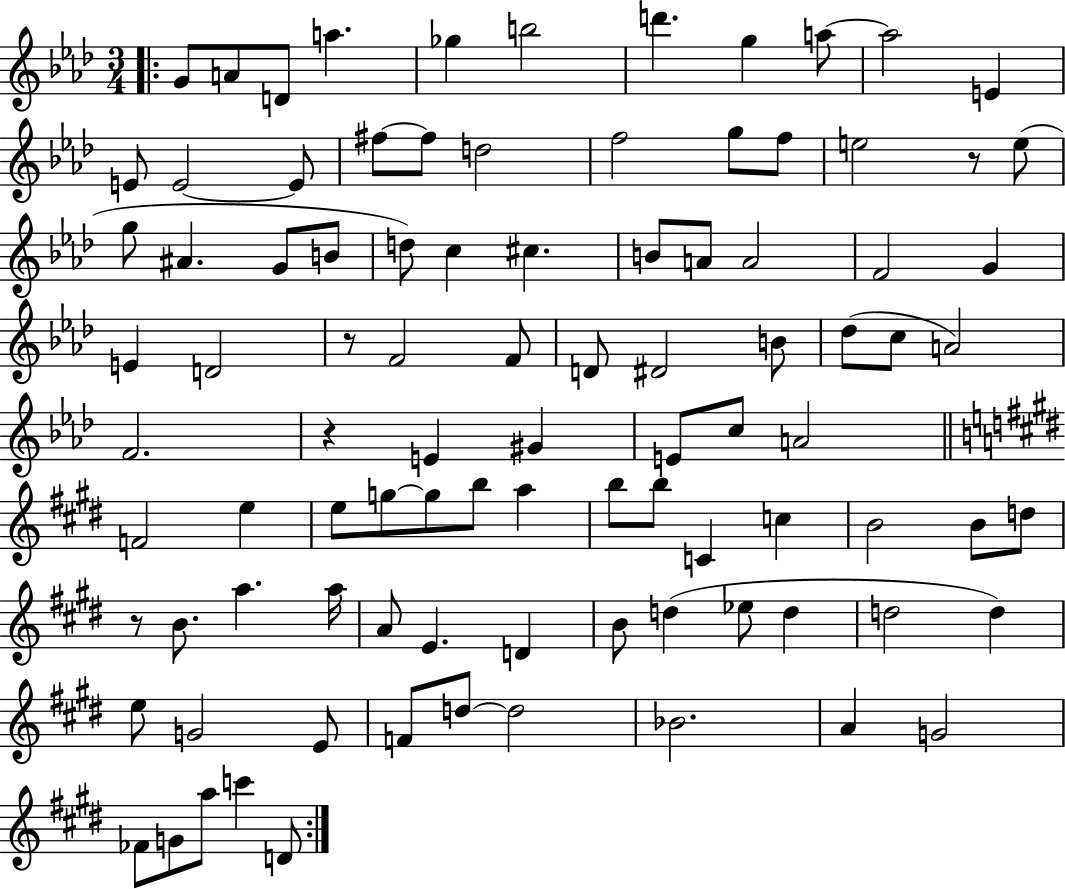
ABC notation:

X:1
T:
M:3/4
L:1/8
K:Ab
|: G =A =D =a3 | _g2 =b4 | =d'3 g2 =a- | =a4 =E2 |
=E =E4- =E | ^f- ^f =d4 | f4 g f | =e4 z (=e |
g ^A3 G =B | =d) c2 ^c3 | =B =A =A4 | F4 G2 |
=E2 =D4 | z F4 F | =D ^D4 =B | (d c =A4) |
F6 | z2 =E2 ^G2 | =E c =A4 ||
K:E
=F4 e2 | e =g- =g b a2 | b b =C2 =c2 | B4 B =d |
z B3/2 a3 a/2 | A E3 =D2 | B (=d2 _e =d2 | =d4 =d2) |
e =G4 E | =F =d- =d4 | _B6 | A2 =G4 |
_F =G a =c'2 =D :|